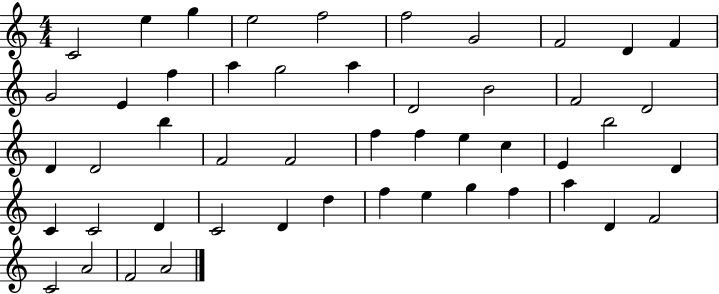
{
  \clef treble
  \numericTimeSignature
  \time 4/4
  \key c \major
  c'2 e''4 g''4 | e''2 f''2 | f''2 g'2 | f'2 d'4 f'4 | \break g'2 e'4 f''4 | a''4 g''2 a''4 | d'2 b'2 | f'2 d'2 | \break d'4 d'2 b''4 | f'2 f'2 | f''4 f''4 e''4 c''4 | e'4 b''2 d'4 | \break c'4 c'2 d'4 | c'2 d'4 d''4 | f''4 e''4 g''4 f''4 | a''4 d'4 f'2 | \break c'2 a'2 | f'2 a'2 | \bar "|."
}